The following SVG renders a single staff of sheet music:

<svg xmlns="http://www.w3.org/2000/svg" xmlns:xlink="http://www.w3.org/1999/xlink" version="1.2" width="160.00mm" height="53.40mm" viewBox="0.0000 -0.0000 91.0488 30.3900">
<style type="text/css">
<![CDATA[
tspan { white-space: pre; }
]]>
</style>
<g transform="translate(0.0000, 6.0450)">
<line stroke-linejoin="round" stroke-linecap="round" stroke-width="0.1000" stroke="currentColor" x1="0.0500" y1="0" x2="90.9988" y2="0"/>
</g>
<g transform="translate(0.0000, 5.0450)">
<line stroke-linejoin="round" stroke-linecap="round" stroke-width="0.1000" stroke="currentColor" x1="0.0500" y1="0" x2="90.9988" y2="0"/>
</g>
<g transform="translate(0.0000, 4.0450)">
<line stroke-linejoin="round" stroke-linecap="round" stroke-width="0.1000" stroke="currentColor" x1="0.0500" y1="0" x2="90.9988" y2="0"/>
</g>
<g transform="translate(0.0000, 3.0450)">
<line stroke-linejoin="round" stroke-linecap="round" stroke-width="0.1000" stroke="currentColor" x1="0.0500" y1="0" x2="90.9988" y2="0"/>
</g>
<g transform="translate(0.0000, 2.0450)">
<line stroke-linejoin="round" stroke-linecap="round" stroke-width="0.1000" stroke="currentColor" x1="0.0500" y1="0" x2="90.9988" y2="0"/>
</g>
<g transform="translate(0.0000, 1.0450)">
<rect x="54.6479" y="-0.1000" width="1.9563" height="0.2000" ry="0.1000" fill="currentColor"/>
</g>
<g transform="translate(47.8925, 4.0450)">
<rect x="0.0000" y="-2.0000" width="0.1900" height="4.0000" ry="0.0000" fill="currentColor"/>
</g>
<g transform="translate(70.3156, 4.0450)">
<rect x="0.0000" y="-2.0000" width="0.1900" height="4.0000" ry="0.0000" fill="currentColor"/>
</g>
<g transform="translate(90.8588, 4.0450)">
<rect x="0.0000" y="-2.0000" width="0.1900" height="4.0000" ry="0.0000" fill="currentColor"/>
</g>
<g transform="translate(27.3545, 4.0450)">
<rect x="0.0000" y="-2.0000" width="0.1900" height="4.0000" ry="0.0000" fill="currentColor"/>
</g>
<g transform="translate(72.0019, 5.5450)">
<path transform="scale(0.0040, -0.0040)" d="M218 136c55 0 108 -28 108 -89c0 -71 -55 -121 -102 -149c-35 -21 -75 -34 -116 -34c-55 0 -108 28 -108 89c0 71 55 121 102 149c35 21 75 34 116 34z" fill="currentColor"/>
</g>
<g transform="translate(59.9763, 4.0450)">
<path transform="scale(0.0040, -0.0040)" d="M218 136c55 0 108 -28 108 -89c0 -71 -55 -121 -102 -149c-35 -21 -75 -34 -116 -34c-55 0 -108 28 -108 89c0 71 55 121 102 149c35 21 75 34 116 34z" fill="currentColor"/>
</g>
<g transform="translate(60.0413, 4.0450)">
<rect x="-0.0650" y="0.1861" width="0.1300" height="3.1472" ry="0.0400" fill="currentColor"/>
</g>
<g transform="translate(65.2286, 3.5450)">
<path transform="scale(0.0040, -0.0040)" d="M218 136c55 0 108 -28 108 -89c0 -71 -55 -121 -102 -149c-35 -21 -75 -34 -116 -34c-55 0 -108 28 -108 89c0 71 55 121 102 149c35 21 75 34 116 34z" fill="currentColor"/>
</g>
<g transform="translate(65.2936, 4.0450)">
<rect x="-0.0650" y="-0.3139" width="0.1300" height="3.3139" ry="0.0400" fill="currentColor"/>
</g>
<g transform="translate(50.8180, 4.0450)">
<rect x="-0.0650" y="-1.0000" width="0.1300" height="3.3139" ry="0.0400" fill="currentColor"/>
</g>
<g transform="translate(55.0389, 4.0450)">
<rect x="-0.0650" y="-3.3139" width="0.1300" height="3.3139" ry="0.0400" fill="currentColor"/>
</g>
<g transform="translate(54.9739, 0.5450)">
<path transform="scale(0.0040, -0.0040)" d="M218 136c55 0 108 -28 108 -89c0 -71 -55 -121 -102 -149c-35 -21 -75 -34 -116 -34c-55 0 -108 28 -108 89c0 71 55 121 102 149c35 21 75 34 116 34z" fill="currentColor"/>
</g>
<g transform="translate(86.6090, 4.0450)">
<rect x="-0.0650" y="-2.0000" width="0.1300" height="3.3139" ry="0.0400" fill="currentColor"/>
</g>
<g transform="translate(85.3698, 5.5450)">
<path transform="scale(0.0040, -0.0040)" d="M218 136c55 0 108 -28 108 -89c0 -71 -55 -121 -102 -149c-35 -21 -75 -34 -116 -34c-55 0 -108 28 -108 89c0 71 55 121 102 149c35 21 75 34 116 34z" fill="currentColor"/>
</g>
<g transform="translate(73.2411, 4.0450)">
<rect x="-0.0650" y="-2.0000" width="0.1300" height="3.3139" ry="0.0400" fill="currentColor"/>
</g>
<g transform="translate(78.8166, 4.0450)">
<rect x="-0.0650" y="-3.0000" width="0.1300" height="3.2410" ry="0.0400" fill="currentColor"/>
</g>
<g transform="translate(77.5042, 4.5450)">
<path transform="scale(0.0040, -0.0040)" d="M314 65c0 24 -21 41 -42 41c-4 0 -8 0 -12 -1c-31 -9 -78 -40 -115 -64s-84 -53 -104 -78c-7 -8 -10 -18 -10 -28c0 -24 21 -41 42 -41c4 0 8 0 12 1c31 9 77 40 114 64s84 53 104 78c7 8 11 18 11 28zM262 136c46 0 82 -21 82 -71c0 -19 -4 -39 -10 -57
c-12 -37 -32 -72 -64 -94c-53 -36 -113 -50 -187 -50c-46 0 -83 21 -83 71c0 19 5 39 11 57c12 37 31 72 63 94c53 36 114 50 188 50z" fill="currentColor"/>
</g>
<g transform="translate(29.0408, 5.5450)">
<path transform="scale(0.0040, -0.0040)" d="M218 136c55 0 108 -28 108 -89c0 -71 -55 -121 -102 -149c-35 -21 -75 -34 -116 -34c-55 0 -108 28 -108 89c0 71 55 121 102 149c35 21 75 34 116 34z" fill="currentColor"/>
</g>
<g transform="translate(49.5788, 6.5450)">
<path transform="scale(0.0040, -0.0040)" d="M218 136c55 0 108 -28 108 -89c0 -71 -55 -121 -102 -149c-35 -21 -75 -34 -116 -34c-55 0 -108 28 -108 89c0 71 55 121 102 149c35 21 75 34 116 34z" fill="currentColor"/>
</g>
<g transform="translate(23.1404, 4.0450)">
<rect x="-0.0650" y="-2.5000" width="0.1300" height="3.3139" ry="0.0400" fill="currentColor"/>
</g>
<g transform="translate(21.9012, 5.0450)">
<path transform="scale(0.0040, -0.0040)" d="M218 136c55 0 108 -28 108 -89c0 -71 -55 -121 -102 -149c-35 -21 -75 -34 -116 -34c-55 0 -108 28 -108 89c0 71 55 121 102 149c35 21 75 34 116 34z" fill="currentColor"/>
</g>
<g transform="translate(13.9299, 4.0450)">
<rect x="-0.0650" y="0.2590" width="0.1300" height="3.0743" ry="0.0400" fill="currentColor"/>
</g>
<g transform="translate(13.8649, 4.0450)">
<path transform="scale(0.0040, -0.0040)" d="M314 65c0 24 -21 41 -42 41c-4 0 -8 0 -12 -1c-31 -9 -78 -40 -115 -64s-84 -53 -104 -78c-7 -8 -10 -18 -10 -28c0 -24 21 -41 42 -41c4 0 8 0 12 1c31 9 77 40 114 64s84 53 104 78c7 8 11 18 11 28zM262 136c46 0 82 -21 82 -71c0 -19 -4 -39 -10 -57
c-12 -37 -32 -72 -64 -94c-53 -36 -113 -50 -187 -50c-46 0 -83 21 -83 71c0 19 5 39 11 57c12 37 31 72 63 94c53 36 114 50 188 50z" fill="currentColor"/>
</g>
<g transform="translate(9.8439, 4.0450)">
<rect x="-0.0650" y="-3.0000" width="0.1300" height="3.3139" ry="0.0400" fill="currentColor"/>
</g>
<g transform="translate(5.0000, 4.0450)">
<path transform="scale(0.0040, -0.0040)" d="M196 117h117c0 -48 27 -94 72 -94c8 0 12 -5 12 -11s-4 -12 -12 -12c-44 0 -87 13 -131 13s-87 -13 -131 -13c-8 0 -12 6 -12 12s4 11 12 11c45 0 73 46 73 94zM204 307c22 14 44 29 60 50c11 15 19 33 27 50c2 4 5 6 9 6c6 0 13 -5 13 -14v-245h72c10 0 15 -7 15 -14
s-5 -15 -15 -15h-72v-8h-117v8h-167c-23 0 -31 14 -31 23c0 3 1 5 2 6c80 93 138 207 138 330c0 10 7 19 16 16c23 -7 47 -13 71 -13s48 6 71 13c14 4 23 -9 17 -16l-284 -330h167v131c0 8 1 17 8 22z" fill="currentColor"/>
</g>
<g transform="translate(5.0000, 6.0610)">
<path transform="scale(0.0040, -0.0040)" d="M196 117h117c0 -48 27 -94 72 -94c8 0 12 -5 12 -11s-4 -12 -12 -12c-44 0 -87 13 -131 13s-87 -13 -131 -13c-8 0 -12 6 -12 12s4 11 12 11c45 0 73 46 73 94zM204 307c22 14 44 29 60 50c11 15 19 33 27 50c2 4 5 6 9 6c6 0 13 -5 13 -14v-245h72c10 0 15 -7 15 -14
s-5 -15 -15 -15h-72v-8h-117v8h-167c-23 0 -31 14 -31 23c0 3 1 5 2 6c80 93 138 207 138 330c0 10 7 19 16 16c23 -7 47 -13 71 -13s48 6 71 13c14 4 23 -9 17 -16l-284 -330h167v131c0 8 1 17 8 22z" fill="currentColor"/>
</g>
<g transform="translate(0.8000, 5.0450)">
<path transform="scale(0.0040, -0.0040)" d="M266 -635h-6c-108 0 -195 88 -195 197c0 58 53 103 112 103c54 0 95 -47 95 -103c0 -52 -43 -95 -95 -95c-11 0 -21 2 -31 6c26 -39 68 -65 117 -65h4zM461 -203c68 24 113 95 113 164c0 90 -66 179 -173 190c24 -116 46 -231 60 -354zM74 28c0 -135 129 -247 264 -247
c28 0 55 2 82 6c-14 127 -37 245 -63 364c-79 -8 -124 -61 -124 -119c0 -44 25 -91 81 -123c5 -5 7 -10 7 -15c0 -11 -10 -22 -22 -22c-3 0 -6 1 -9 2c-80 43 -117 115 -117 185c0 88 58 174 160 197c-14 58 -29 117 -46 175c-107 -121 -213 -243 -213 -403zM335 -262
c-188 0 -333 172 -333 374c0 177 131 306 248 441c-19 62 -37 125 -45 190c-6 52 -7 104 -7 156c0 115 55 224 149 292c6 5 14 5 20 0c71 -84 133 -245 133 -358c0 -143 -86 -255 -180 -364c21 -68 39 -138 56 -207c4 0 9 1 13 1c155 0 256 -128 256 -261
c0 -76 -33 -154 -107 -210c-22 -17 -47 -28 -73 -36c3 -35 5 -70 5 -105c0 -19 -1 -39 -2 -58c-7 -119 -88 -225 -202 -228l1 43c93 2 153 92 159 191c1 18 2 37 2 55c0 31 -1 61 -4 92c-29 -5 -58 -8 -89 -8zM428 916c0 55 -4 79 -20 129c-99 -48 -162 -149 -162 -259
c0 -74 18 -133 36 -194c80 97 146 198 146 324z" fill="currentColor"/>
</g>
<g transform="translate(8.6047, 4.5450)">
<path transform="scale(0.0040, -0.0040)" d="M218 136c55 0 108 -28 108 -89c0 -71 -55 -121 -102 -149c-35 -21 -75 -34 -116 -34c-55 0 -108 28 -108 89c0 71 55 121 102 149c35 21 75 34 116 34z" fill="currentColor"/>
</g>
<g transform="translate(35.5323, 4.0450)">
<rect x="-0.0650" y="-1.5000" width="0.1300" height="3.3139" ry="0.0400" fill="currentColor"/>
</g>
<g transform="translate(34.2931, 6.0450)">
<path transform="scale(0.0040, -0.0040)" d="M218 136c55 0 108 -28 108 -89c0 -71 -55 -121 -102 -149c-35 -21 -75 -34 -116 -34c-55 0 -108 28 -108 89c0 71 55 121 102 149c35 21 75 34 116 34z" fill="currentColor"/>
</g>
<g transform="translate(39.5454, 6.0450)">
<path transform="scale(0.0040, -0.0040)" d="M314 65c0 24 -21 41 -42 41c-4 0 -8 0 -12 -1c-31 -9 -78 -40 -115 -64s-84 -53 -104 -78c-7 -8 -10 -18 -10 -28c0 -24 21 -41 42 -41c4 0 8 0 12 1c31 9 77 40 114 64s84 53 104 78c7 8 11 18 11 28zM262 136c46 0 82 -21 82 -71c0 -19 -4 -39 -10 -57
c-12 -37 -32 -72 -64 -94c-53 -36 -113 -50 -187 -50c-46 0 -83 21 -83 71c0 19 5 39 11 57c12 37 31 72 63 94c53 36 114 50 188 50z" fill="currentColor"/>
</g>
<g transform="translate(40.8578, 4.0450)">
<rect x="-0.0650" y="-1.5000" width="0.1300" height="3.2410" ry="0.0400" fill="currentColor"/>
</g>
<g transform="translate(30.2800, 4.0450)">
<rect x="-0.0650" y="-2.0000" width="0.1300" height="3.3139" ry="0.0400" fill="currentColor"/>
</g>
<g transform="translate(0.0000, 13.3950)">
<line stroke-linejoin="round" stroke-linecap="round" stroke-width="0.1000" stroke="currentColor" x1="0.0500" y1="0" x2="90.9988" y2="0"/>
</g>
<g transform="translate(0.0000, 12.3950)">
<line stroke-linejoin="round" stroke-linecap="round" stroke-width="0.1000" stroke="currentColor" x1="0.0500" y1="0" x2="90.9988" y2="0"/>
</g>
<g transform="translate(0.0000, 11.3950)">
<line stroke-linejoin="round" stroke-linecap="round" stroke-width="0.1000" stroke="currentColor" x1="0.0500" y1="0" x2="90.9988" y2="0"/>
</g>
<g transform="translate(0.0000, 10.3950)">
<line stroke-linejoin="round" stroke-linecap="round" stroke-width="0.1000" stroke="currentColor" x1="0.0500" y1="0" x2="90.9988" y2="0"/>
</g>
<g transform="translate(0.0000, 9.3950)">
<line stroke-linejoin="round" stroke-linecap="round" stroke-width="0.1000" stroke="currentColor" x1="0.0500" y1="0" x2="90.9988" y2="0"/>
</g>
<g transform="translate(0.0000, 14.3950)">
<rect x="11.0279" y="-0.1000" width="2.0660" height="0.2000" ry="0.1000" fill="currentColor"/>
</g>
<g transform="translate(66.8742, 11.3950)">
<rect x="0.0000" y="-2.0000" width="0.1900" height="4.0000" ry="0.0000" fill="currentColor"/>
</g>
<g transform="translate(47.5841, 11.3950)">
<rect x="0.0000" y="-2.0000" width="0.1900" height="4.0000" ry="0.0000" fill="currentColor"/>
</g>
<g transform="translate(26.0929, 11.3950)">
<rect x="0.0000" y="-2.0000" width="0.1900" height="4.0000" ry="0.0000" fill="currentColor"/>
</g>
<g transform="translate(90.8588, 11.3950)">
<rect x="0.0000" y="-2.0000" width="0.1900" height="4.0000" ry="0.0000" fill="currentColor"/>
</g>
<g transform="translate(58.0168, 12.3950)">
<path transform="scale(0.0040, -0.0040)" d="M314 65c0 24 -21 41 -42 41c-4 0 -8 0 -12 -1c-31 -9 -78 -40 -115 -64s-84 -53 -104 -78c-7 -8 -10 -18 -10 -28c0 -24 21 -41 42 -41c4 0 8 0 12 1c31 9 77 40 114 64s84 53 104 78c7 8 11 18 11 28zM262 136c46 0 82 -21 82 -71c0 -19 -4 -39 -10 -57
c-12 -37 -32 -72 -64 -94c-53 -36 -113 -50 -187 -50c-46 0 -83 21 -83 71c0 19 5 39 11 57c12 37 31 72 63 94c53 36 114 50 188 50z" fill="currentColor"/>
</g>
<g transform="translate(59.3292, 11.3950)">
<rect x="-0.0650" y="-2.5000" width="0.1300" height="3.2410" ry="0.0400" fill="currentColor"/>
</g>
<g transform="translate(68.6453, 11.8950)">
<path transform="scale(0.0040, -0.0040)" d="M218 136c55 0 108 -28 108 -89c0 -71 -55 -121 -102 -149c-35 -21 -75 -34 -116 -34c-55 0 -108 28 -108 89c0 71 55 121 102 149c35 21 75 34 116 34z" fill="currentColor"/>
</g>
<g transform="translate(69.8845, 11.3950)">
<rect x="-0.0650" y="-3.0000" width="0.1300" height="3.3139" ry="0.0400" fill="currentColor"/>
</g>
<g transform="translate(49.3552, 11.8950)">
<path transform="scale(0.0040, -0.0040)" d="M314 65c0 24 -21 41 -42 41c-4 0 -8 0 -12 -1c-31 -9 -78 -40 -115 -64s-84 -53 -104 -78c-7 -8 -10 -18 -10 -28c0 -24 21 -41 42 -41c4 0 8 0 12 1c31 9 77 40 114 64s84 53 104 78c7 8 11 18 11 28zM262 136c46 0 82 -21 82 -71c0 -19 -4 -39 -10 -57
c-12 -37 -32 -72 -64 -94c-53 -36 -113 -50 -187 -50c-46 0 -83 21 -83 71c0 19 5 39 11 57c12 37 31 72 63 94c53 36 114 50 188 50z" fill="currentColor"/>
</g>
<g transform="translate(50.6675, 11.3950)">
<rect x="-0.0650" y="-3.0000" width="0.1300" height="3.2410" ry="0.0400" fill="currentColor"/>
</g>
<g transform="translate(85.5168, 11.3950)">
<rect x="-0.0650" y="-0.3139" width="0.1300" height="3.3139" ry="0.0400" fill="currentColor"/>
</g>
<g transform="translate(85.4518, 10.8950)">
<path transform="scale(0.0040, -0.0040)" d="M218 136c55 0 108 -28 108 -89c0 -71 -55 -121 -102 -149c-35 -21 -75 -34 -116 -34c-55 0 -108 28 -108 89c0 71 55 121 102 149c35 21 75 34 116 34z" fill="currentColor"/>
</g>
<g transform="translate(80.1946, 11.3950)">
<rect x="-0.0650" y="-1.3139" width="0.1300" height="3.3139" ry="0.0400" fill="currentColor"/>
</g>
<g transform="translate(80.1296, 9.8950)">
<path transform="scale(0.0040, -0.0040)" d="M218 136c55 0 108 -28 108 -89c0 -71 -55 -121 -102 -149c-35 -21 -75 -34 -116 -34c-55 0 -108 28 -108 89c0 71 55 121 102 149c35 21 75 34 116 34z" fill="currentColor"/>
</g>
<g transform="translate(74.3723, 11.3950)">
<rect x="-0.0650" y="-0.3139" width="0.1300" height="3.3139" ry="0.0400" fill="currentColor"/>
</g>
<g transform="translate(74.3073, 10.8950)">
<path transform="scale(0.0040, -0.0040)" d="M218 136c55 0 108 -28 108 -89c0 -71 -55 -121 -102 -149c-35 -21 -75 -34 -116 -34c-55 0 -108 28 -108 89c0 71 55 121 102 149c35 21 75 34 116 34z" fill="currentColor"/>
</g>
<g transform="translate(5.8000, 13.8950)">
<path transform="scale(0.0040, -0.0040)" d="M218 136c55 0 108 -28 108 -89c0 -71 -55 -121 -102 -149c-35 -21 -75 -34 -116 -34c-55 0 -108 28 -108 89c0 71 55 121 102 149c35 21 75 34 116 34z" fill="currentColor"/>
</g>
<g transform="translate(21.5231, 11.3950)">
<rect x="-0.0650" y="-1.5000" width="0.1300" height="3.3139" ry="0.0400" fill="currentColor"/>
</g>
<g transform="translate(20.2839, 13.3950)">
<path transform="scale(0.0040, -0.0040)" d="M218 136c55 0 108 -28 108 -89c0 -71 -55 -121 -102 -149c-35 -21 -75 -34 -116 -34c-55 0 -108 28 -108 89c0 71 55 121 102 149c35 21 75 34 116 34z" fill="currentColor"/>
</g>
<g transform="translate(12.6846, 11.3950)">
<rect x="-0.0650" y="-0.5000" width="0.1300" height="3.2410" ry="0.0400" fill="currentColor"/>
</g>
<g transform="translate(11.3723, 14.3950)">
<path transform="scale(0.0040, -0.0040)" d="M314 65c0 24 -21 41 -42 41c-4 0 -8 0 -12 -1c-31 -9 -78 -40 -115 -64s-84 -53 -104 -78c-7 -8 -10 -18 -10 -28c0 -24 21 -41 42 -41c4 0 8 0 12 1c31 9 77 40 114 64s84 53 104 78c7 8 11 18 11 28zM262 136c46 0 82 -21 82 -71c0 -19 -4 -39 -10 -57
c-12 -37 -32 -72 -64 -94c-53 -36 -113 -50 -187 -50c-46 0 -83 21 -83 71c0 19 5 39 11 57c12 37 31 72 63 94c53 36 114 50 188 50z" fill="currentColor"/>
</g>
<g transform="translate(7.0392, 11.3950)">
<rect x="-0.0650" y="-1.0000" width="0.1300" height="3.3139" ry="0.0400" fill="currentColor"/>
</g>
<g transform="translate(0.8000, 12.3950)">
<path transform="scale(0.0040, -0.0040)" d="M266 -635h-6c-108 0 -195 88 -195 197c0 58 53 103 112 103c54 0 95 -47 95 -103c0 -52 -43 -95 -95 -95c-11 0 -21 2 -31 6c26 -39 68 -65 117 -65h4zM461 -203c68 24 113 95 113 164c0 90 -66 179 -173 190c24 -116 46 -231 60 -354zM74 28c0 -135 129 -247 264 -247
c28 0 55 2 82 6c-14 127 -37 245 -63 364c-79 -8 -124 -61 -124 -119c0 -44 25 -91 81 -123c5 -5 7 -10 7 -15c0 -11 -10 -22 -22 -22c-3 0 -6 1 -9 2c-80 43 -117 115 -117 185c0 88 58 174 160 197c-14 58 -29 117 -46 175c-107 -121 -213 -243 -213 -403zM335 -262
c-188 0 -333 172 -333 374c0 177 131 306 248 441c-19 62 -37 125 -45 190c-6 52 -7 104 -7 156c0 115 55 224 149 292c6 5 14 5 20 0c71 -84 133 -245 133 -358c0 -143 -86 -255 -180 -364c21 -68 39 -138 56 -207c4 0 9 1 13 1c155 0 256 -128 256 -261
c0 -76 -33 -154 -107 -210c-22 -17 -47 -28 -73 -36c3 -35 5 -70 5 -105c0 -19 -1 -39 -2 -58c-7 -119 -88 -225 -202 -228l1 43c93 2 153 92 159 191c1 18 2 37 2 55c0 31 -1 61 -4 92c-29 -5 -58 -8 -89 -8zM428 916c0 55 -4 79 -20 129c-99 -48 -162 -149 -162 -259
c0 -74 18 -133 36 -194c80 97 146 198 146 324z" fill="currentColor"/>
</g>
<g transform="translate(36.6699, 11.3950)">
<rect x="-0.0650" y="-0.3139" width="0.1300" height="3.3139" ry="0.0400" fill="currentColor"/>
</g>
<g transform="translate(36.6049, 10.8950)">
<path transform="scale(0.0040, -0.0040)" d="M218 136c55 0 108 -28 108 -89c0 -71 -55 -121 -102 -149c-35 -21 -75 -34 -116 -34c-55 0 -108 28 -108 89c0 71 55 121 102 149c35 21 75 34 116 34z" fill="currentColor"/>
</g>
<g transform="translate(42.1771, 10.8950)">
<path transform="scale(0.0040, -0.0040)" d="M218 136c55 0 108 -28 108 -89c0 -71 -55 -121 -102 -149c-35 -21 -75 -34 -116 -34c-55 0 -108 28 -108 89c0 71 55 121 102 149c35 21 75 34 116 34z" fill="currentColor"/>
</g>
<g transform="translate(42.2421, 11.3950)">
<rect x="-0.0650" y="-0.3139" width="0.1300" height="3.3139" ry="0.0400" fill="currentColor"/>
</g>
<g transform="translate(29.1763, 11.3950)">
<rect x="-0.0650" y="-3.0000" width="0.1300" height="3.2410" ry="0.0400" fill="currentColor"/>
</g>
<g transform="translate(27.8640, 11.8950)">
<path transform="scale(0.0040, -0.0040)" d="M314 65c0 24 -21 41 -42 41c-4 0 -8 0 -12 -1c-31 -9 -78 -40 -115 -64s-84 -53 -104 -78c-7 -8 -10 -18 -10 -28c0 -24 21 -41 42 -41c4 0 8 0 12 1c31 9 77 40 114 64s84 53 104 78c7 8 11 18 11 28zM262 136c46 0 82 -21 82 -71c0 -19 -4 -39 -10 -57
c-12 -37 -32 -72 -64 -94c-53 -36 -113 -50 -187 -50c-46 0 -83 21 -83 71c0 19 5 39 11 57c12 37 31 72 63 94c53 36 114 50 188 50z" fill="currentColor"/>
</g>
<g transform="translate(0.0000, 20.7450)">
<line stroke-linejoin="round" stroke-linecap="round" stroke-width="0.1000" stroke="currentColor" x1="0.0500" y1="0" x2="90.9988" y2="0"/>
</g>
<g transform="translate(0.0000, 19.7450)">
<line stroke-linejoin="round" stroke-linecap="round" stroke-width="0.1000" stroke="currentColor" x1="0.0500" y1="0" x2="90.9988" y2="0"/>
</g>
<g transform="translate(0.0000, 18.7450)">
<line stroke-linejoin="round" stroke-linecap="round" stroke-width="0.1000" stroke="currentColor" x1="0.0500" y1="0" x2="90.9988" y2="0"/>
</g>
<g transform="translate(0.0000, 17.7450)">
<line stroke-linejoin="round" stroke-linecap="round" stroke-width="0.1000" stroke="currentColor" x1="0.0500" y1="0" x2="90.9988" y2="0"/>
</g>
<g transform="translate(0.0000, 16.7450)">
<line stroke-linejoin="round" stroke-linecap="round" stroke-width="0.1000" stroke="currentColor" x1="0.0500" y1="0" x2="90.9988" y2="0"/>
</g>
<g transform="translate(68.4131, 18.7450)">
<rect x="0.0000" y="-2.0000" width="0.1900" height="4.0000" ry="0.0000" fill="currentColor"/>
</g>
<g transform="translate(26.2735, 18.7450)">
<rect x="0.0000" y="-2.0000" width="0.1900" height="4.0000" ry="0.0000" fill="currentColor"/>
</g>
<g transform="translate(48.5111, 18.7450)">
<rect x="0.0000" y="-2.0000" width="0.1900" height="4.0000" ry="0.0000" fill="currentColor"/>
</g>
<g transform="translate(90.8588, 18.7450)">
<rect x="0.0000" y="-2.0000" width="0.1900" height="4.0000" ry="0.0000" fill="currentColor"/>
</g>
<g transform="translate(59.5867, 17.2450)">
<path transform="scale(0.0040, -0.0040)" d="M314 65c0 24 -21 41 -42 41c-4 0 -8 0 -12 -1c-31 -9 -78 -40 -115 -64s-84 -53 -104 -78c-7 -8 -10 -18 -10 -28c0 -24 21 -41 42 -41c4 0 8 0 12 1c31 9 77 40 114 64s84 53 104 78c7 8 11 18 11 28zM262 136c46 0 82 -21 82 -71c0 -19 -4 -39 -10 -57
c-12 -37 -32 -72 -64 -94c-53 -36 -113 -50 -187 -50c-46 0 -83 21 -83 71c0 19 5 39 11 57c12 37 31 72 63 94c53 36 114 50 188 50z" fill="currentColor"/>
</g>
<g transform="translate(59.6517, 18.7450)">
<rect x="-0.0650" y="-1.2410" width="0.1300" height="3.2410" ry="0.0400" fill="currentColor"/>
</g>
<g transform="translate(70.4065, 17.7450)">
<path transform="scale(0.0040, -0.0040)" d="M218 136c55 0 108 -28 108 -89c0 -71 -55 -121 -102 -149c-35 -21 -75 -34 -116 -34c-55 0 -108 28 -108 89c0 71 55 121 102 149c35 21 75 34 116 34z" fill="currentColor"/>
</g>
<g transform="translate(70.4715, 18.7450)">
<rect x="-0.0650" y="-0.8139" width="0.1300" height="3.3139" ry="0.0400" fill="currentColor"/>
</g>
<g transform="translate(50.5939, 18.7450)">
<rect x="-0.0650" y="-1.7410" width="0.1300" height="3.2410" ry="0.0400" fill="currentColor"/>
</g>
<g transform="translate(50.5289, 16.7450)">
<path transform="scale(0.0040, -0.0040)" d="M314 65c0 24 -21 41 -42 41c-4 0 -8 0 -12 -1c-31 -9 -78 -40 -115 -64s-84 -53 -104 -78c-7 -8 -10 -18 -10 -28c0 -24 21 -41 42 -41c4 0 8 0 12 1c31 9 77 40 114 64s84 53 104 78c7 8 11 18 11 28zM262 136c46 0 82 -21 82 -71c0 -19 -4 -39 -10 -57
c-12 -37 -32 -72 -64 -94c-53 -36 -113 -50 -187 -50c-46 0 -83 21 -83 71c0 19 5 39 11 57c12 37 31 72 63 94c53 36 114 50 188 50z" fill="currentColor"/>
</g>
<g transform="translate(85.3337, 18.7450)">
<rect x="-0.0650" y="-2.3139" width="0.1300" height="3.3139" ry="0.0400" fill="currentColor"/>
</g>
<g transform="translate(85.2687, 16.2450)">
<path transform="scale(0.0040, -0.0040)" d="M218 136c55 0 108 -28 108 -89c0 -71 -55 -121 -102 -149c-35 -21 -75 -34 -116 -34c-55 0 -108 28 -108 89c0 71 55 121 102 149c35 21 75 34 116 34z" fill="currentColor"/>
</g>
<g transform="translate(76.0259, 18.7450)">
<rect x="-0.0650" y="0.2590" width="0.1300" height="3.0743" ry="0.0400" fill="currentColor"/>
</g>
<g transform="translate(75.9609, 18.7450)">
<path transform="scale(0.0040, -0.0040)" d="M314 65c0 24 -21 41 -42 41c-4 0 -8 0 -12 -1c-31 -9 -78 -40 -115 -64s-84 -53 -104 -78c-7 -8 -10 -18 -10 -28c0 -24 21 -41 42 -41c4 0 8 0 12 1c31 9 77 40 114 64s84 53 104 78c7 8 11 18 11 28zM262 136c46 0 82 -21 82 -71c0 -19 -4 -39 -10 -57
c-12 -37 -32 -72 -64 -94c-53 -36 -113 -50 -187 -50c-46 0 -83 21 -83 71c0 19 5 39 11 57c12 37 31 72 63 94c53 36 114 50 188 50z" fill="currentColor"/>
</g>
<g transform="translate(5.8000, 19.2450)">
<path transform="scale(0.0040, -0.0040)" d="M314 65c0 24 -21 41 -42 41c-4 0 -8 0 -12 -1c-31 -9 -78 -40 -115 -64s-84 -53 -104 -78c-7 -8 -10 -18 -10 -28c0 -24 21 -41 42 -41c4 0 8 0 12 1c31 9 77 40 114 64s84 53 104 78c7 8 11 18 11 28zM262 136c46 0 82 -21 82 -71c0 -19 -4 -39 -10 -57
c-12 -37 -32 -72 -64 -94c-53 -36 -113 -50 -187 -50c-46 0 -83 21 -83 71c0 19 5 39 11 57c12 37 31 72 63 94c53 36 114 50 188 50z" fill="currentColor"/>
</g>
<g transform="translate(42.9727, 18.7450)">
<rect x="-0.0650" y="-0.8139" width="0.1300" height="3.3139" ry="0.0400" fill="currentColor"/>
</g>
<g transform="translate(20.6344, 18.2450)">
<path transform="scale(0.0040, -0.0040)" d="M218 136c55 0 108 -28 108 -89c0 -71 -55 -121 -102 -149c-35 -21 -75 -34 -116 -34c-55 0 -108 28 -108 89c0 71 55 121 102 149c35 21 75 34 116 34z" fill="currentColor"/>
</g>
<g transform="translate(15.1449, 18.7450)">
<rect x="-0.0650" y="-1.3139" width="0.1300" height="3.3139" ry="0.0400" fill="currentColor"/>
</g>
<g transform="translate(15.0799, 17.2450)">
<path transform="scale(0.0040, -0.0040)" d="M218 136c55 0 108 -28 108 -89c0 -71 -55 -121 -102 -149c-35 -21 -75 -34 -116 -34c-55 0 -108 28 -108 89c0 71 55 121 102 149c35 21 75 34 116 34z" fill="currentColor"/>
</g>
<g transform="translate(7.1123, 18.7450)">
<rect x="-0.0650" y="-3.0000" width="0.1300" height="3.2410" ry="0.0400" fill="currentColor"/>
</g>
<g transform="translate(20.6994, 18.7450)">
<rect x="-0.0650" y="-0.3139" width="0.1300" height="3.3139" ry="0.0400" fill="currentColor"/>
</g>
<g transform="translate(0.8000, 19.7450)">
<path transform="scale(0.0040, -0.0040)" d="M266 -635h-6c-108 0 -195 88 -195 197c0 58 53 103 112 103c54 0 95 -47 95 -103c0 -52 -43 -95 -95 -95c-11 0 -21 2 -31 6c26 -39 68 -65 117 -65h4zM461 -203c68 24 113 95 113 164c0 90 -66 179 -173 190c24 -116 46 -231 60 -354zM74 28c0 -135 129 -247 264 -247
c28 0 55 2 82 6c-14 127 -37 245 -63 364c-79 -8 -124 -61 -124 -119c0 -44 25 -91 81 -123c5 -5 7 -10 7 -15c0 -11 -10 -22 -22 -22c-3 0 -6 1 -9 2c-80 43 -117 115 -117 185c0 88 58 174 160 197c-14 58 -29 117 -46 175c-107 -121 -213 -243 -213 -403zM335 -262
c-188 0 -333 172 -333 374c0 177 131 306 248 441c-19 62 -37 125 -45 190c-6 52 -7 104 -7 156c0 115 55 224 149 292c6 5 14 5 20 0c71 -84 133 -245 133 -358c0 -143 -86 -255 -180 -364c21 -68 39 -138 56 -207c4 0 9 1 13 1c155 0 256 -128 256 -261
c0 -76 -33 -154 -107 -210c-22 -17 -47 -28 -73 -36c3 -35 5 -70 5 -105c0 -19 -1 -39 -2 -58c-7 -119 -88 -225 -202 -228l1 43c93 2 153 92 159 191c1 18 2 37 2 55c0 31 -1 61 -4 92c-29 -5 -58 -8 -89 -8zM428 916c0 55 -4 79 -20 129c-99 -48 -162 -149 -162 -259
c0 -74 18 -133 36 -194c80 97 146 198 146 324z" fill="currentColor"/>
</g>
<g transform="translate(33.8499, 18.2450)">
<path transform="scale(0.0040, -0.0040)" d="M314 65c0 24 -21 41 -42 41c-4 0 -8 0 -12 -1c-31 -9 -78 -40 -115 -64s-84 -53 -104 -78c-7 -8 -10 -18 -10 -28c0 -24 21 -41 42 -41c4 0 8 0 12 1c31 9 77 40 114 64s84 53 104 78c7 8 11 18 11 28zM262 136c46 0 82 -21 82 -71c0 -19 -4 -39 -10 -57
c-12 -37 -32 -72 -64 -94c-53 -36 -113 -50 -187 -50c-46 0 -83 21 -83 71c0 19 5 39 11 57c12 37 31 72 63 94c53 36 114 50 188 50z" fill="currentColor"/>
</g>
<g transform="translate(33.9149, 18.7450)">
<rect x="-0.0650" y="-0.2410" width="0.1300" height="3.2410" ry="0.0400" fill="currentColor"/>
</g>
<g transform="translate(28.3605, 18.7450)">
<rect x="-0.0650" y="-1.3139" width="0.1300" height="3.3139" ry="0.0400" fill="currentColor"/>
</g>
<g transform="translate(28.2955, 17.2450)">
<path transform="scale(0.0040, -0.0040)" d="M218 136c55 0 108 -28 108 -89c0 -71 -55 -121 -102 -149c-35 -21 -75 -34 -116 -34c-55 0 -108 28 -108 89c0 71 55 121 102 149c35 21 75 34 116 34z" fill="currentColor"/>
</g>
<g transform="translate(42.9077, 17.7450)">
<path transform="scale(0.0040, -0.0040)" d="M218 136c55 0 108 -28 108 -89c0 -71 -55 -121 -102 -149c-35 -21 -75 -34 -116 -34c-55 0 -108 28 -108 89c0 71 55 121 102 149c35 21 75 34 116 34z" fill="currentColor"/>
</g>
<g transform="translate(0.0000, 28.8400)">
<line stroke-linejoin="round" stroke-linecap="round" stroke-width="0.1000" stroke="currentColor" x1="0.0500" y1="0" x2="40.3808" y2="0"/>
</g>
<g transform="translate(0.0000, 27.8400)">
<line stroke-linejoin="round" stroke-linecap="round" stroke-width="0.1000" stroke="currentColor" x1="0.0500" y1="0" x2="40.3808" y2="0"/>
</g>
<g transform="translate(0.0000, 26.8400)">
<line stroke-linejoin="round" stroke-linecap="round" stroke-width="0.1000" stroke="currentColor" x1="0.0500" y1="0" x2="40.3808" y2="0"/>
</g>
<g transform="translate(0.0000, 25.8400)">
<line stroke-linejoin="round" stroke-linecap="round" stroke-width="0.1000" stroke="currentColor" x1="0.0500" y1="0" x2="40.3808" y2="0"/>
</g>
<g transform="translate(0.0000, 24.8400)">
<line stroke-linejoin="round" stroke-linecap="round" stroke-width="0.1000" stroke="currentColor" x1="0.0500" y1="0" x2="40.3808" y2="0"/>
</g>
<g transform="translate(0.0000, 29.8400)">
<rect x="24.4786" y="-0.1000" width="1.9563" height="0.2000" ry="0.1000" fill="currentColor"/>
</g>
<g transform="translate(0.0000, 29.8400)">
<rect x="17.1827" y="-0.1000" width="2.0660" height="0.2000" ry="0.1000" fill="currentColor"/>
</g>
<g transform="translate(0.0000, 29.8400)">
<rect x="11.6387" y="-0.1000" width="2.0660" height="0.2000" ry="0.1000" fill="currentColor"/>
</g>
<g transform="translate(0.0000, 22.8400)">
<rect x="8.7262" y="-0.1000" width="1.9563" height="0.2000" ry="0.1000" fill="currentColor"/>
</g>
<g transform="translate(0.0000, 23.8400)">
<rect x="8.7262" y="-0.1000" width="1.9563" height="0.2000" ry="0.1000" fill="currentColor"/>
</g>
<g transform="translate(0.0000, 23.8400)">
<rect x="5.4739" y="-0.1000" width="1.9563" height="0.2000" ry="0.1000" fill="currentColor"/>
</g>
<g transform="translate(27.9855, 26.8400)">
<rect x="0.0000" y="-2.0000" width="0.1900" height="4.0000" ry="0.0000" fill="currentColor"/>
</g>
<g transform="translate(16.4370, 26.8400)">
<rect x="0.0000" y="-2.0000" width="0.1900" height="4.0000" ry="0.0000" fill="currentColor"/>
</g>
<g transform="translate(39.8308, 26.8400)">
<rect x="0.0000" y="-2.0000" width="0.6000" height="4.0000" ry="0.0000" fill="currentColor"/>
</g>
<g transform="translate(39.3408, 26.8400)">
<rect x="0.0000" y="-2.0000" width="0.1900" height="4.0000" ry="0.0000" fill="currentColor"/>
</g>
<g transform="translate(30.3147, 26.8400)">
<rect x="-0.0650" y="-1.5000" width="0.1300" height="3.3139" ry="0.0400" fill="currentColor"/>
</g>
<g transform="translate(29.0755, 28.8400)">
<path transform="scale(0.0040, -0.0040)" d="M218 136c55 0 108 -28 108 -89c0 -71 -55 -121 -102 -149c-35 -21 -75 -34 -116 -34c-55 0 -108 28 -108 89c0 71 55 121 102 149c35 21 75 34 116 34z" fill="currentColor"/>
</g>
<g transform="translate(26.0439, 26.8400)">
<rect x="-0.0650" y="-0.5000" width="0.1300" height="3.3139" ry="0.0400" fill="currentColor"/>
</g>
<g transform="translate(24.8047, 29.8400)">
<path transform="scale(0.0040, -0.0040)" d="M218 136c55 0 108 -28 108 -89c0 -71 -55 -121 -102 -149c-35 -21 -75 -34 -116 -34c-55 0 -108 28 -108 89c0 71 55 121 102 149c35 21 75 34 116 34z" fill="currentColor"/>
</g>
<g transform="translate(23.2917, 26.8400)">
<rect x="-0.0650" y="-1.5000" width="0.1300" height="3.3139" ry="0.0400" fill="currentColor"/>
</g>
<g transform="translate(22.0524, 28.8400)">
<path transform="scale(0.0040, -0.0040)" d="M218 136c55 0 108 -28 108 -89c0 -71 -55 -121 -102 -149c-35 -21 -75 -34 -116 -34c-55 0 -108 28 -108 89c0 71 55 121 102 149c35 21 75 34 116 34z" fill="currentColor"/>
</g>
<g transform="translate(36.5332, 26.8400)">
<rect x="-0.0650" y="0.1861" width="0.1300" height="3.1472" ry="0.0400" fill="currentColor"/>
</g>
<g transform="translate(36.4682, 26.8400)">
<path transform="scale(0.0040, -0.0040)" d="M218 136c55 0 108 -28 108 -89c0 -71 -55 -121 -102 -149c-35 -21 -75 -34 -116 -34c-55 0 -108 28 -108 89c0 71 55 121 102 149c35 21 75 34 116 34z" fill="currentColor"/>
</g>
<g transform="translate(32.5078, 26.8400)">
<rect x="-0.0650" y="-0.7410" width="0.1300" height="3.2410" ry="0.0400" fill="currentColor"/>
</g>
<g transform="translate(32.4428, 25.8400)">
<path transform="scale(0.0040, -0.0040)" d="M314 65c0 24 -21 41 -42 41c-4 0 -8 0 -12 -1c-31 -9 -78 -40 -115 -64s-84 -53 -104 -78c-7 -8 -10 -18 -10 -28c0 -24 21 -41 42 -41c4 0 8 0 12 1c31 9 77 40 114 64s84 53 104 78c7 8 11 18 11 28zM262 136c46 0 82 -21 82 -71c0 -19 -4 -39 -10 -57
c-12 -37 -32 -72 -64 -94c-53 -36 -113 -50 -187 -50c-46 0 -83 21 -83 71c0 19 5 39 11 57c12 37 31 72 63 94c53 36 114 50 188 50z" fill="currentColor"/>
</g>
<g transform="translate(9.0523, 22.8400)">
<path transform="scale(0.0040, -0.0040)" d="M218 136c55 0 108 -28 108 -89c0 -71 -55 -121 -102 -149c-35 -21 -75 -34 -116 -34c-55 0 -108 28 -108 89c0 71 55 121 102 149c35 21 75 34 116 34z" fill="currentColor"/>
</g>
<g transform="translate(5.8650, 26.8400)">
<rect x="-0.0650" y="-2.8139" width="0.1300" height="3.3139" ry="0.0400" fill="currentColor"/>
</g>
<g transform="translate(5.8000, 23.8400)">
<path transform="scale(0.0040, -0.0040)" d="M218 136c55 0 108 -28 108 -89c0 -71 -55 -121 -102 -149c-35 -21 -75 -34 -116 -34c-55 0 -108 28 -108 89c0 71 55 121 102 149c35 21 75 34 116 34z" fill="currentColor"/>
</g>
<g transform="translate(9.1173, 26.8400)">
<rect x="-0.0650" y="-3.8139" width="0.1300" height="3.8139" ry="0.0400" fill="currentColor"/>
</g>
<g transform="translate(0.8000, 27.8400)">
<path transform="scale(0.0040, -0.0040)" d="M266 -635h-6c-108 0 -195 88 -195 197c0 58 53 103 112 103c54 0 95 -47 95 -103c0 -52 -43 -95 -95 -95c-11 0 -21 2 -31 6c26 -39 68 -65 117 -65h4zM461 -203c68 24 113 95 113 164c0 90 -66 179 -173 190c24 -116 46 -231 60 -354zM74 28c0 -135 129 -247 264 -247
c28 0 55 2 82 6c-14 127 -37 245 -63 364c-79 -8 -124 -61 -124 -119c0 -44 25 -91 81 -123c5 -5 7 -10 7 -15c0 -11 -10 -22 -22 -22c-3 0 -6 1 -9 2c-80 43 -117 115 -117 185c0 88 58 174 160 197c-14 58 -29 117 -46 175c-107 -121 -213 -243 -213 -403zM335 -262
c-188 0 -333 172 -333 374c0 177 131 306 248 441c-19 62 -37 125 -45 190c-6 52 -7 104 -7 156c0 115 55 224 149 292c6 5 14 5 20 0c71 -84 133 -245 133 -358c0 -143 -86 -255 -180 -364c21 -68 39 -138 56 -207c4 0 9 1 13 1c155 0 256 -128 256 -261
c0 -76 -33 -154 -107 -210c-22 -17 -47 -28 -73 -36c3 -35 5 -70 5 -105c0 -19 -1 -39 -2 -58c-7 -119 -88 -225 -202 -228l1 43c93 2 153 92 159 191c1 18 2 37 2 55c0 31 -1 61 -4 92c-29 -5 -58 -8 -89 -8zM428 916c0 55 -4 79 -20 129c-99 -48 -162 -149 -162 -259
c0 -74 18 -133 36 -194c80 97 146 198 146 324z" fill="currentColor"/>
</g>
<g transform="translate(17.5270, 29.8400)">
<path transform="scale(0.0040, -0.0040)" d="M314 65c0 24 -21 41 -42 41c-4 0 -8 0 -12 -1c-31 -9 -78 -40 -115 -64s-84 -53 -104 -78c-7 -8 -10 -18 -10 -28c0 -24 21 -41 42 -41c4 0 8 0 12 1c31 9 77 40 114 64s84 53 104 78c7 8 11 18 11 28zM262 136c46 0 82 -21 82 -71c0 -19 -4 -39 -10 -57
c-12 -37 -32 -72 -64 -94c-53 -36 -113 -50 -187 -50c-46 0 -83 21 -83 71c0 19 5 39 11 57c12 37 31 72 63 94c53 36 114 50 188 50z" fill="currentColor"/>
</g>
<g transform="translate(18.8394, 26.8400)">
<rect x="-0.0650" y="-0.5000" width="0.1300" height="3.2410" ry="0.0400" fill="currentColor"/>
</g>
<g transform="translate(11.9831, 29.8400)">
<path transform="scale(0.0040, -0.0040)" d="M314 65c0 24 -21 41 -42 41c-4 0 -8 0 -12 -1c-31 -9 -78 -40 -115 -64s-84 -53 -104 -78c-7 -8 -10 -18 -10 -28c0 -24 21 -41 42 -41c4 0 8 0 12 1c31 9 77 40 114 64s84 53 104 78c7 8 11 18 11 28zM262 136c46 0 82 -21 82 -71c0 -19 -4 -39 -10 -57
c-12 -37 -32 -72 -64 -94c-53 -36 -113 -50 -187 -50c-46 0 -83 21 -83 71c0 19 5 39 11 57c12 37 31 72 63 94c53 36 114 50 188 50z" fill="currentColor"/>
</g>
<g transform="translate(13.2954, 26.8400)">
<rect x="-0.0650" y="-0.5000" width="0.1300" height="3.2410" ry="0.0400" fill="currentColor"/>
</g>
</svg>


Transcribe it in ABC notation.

X:1
T:
M:4/4
L:1/8
K:C
A2 B4 G2 | F2 E2 E4 | D2 b2 B2 c2 | F2 A4 F2 |
D2 C4 E2 | A4 c2 c2 | A4 G4 | A2 c2 e2 c2 |
A4 e2 c2 | e2 c4 d2 | f4 e4 | d2 B4 g2 |
a2 c'2 C4 | C4 E2 C2 | E2 d4 B2 |]